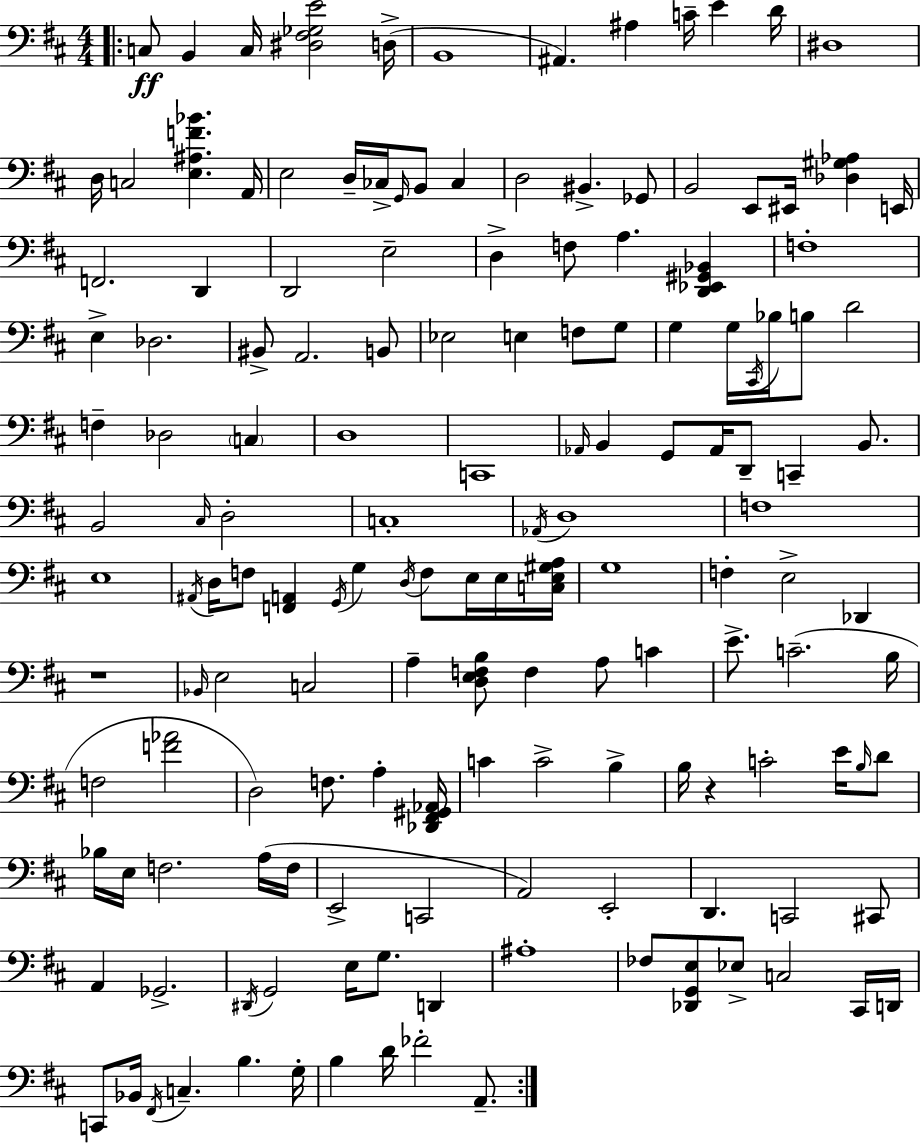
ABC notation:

X:1
T:
M:4/4
L:1/8
K:D clef=bass
|: !ff!=C, B,,2 =C,/2 [^D,F,_G,E]4 (!accent!=D,/2 | B,,8 | ^A,,3) ^A,2 !tenuto!=C/2 E2 D/2 | ^D,8 |
D,/2 =C,4 [E,^A,=F_B]3 =A,,/2 | E,4 !tenuto!D,/2 !accent!_C,/2 {G,,/2} B,, _C,2 | D,4 !accent!^B,,3 _G,, | B,,4 E,, ^E,,/2 [_D,^G,_A,]2 =E,,/2 |
=F,,6 D,,2 | D,,4 !tenuto!E,4 | !accent!D,2 =F, A,3 [D,,_E,,^G,,_B,,]2 | .=F,8 |
!accent!E,2 _D,6 | !accent!^B,, A,,6 =B,, | _E,4 =E,2 =F, G, | G,2 G,/2 {/C,,/2} _B,/2 =B, D4 |
!tenuto!=F,2 _D,4 =C,2 | D,8 | =C,,8 | {_A,,/2} B,,2 G,, _A,,/2 !tenuto!D,, !tenuto!=C,,2 B,,3/2 |
B,,4 {C,/2} .D,4 | .=C,8 | {/_A,,/2} D,8 | =F,8 |
E,8 | {/^A,,/2} D,/2 =F, [=F,,=A,,]2 {/G,,/2} G,2 {/D,/2} =F, E,/2 E,/2 [=C,E,^G,=A,]/2 | G,8 | .=F,2 !accent!E,4 _D,,2 |
z8 | {_B,,/2} E,4 =C,4 | !tenuto!A,2 [D,E,=F,B,] =F,2 A, =C2 | !accent!E3/2 (!tenuto!=C6 B,/2 |
=F,4 [=F_A]4 | D,4) =F,3/2 .A,2 [_D,,^F,,^G,,_A,,]/2 | =C2 !accent!=C4 !accent!B,2 | B,/2 z2 .=C4 E/2 {B,/2} D |
_B,/2 E,/2 =F,6 (A,/2 =F,/2 | !accent!E,,4 =C,,4 | A,,4) .E,,4 | D,,3 =C,,4 ^C,, |
A,,2 !accent!_G,,6 | {/^D,,/2} G,,4 E,/2 G,3/2 =D,,2 | .^A,8 | _F, [_D,,G,,E,] !accent!_E, =C,4 ^C,,/2 =D,,/2 |
=C,, _B,,/2 {/F,,/2} !tenuto!=C,3 =B,3 .G,/2 | B,2 D/2 ._F4 !tenuto!A,,3/2 :|